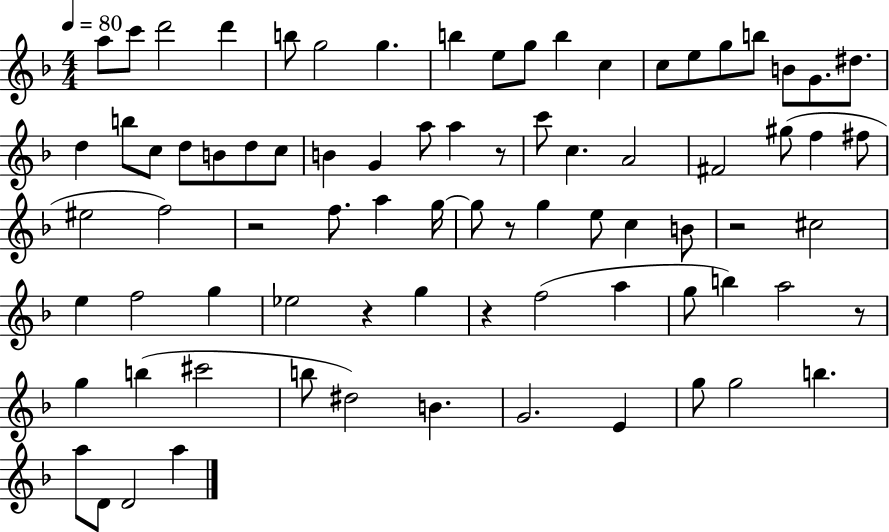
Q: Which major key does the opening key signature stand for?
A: F major